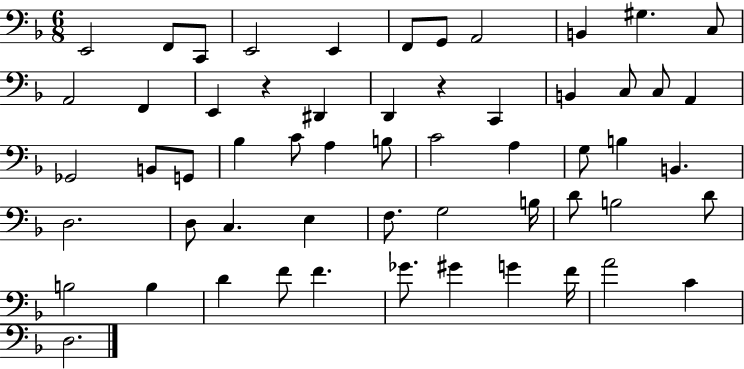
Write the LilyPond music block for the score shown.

{
  \clef bass
  \numericTimeSignature
  \time 6/8
  \key f \major
  e,2 f,8 c,8 | e,2 e,4 | f,8 g,8 a,2 | b,4 gis4. c8 | \break a,2 f,4 | e,4 r4 dis,4 | d,4 r4 c,4 | b,4 c8 c8 a,4 | \break ges,2 b,8 g,8 | bes4 c'8 a4 b8 | c'2 a4 | g8 b4 b,4. | \break d2. | d8 c4. e4 | f8. g2 b16 | d'8 b2 d'8 | \break b2 b4 | d'4 f'8 f'4. | ges'8. gis'4 g'4 f'16 | a'2 c'4 | \break d2. | \bar "|."
}